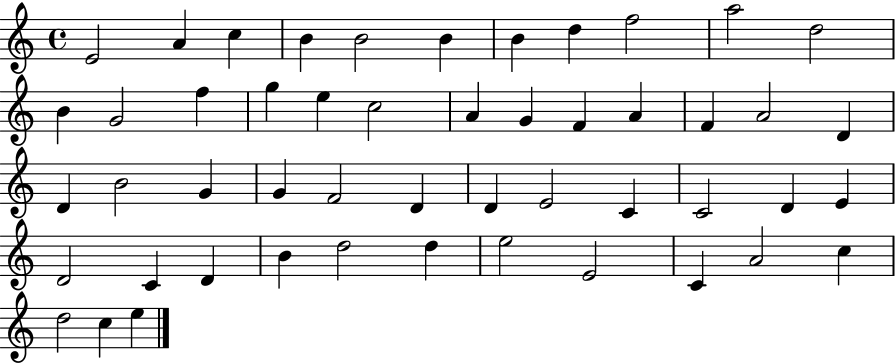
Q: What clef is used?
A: treble